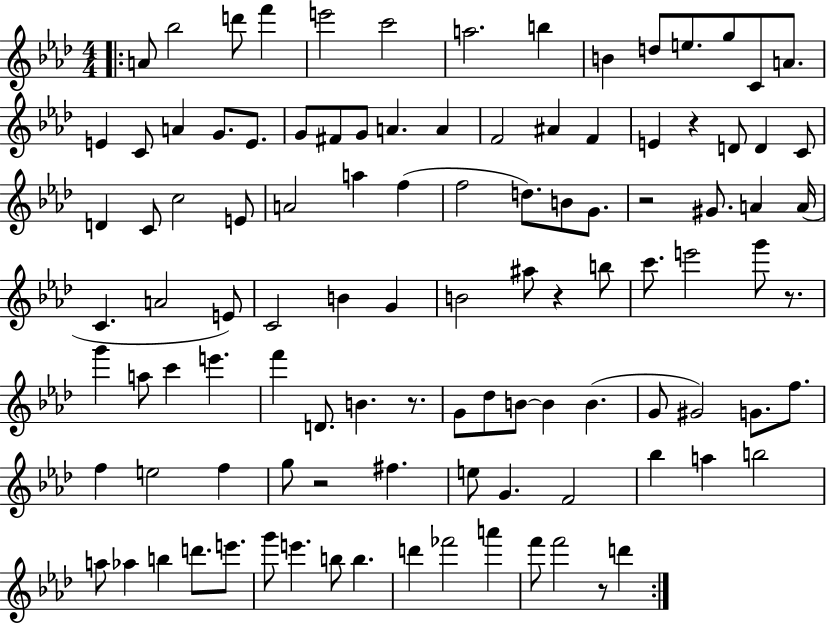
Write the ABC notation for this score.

X:1
T:
M:4/4
L:1/8
K:Ab
|: =A b4 =d' f'2 | =e'4 c'4 | =a6 =b2 | =B2 =d =e3/2 g C =A3/2 |
=E2 C =A2 G3/2 =E3/2 | G ^F G =A3 =A2 | F4 ^A2 F2 | =E2 z2 =D =D2 C |
=D2 C c4 =E | =A4 =a2 (f2 | f4 =d3/2) =B G3/2 | z4 ^G3/2 =A2 (=A/2 |
C3 =A4 =E) | C4 =B2 G2 | =B4 ^a z2 =b | c'3/2 =e'4 g' z3/2 |
g'2 =a c'2 =e'3 | f'2 =D3/2 =B3 z3/2 | G d =B- =B2 (=B3 | G ^G4) =G3/2 f3/2 |
f2 =e4 f2 | g z4 ^f3 | =e G3 F4 | b2 =a2 =b4 |
=a _a2 =b2 =d'3/2 =e'3/2 | g' =e'3 =b =b3 | =d'2 _f'4 =a'2 | f' f'4 z =d'2 :|